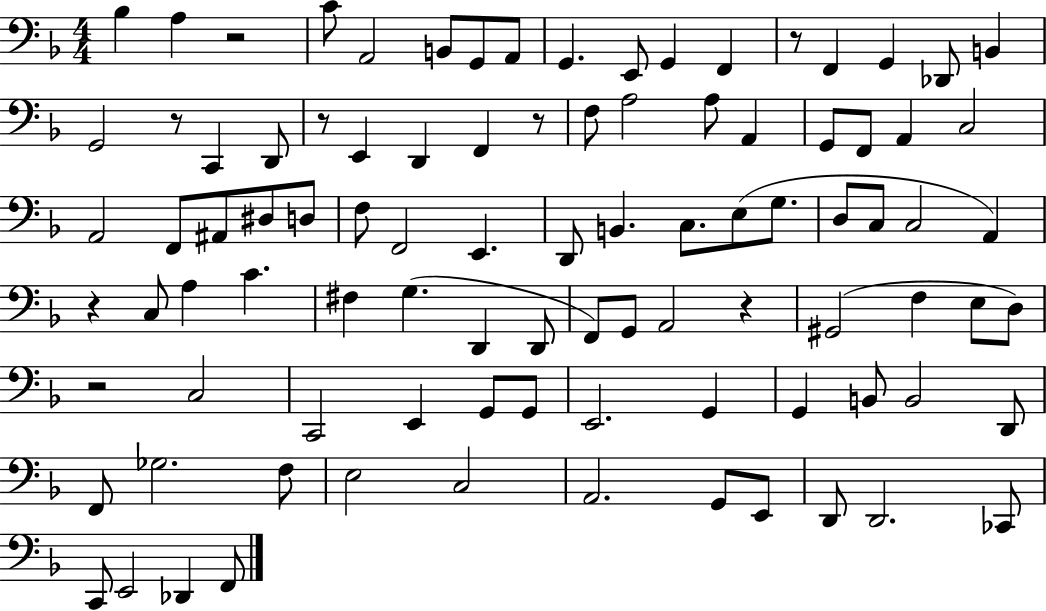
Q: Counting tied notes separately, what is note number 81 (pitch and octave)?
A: D2